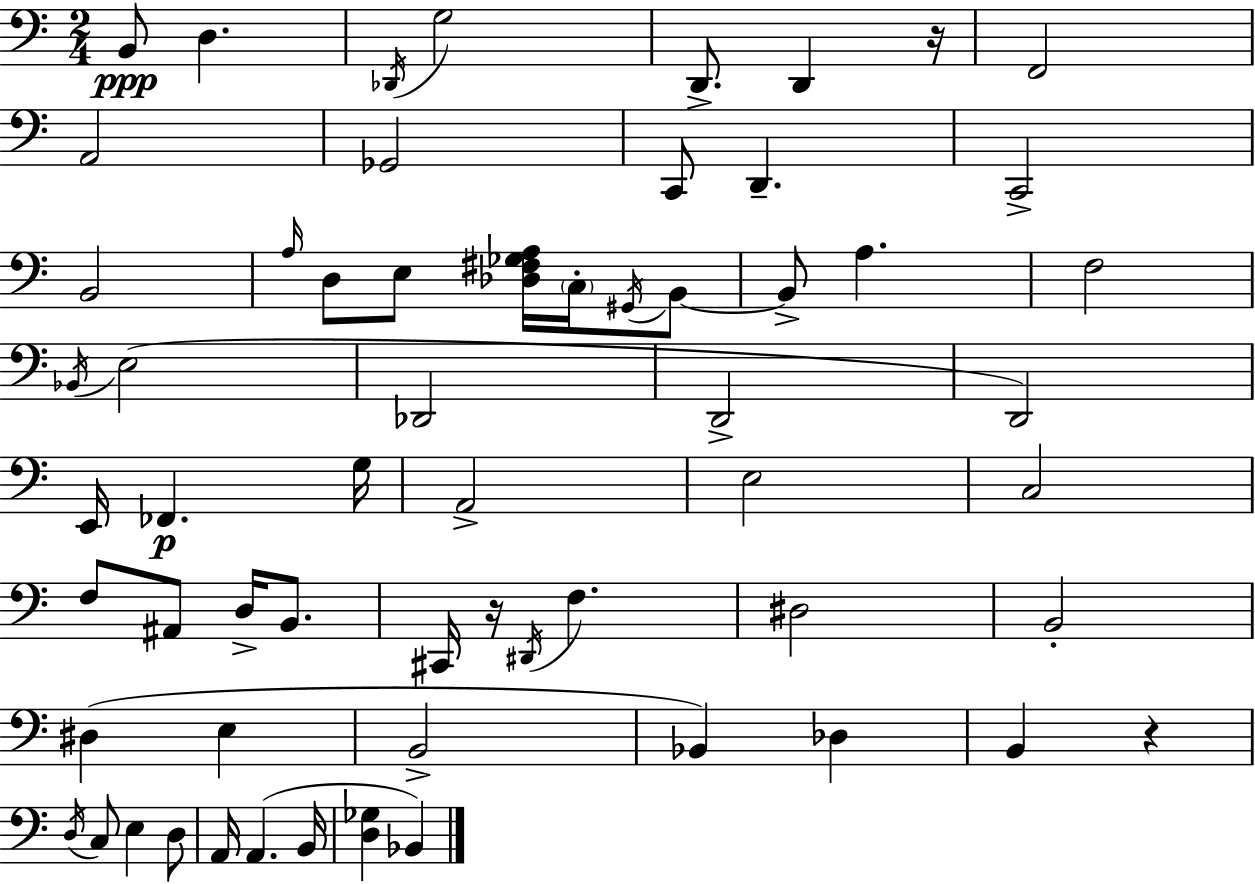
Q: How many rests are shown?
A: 3